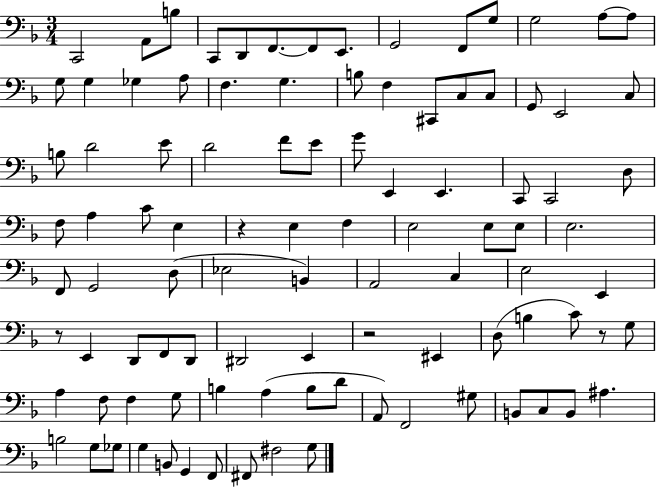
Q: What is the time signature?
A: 3/4